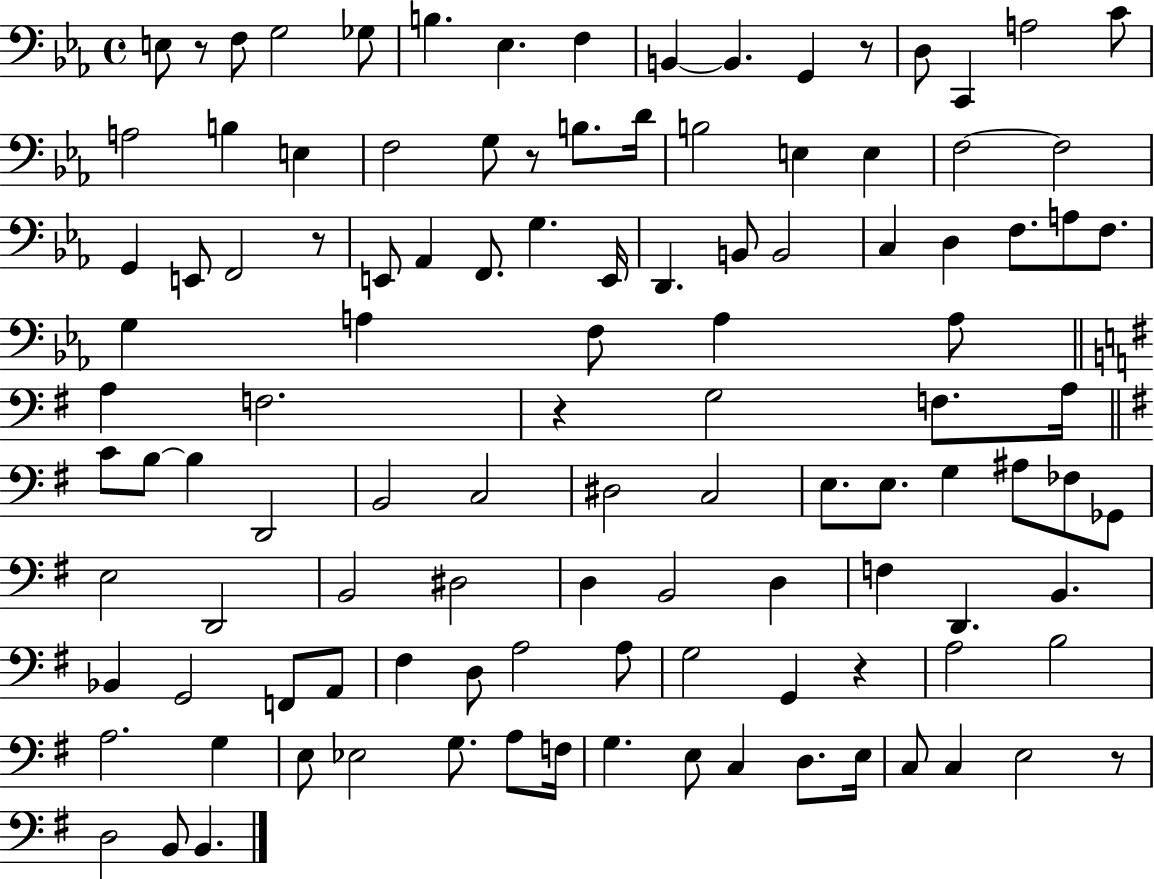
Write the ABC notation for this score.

X:1
T:
M:C
L:1/8
K:Eb clef=bass
=E, z F, G,4 _G, | =B,3 E,3 F,2 | =B,,2- =B,,3 G,,2 z | D, C,,2 =A,4 C |
=A,4 =B,2 =E,2 | F,4 G, z =B,3/2 D/2 | =B,4 =E,2 =E,2 | F,4- F,4 |
G,,2 =E,, F,,4 z | =E,, A,,2 F,,3/2 G,3 =E,,/2 | D,,3 =B,, =B,,4 | C,2 D,2 F,3/2 =A, F,3/2 |
G,2 =A,2 F, =A,2 =A, ||
K:Em clef=bass
A,2 =F,6 | z2 G,4 =F,3/2 A,/2 ||
K:G clef=bass
C B,- B,2 D,,4 | B,,4 C,4 | ^D,4 C,4 | E,3/2 E,3/2 G,2 ^A, _F, _G,, |
E,4 D,,4 | B,,4 ^D,4 | D,2 B,,4 D,2 | =F,2 D,,3 B,,3 |
_B,,2 G,,4 =F,, A,, | F,2 D, A,4 A, | G,4 G,,2 z2 | A,4 B,4 |
A,6 G,2 | E, _E,4 G,3/2 A, =F,/2 | G,3 E, C,2 D,3/2 E,/2 | C, C,2 E,4 z |
D,4 B,, B,,3 |]